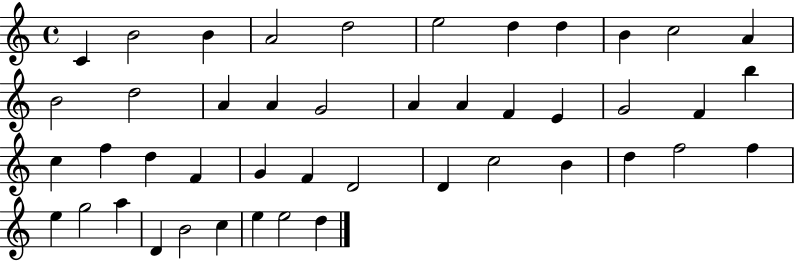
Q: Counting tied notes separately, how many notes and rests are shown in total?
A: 45